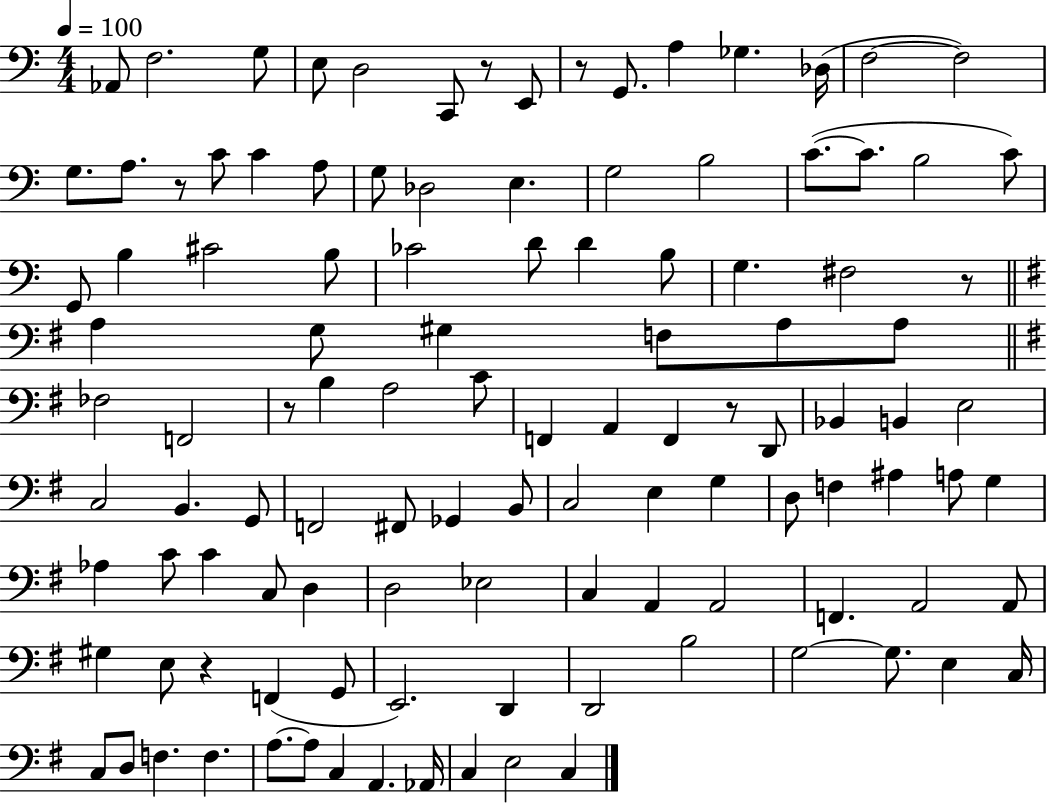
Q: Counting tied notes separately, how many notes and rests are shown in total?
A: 114